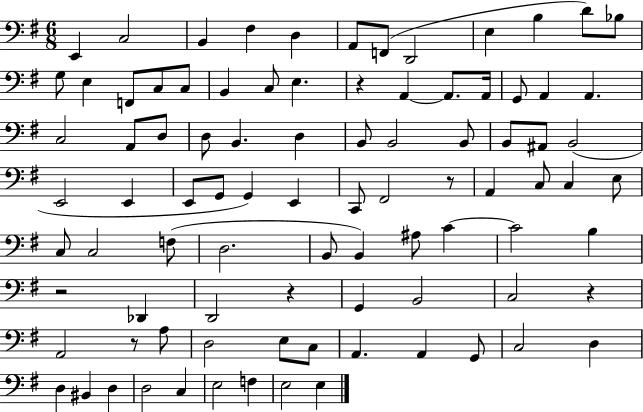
E2/q C3/h B2/q F#3/q D3/q A2/e F2/e D2/h E3/q B3/q D4/e Bb3/e G3/e E3/q F2/e C3/e C3/e B2/q C3/e E3/q. R/q A2/q A2/e. A2/s G2/e A2/q A2/q. C3/h A2/e D3/e D3/e B2/q. D3/q B2/e B2/h B2/e B2/e A#2/e B2/h E2/h E2/q E2/e G2/e G2/q E2/q C2/e F#2/h R/e A2/q C3/e C3/q E3/e C3/e C3/h F3/e D3/h. B2/e B2/q A#3/e C4/q C4/h B3/q R/h Db2/q D2/h R/q G2/q B2/h C3/h R/q A2/h R/e A3/e D3/h E3/e C3/e A2/q. A2/q G2/e C3/h D3/q D3/q B#2/q D3/q D3/h C3/q E3/h F3/q E3/h E3/q